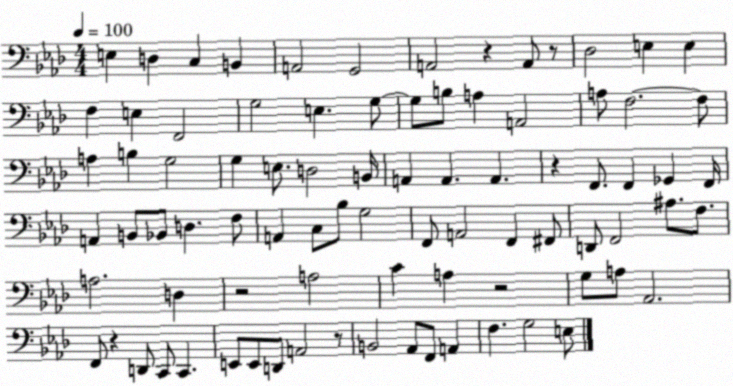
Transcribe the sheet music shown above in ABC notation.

X:1
T:
M:4/4
L:1/8
Q:1/4=100
K:Ab clef=bass
=E,2 =D,2 C,2 =B,,2 | =A,,4 G,,4 | =A,,4 z2 =A,, z | D,4 =E,2 =E,2 |
F,2 =E,2 F,,4 | G,4 =E,3 G,- | G, =B, =A,2 =A,,4 | =A, F,6- F, |
=A,2 =B,2 G,4 | G,2 =E,3/2 =D,4 =B,,/2 | =A,,2 =A,,3 =A,,3 | z2 F,,3/2 F,,2 _G,,2 F,,/2 |
=A,,2 =B,, _B,, =D,3 F, | =A,,2 C, B, G,4 | F,, =A,,4 F,,2 ^F,, | =D,, F,,4 ^A,3/2 F,3/2 |
=A,6 =D,2 | z4 =A,4 | C2 =A,2 z4 | G, =A, _A,,6 |
F,, z2 =D,, C,, C,,3 | =E,, =E,, =D,, =A,,4 z | =B,,4 A,, F,, =A,,2 | F,3 G,4 =E, |]